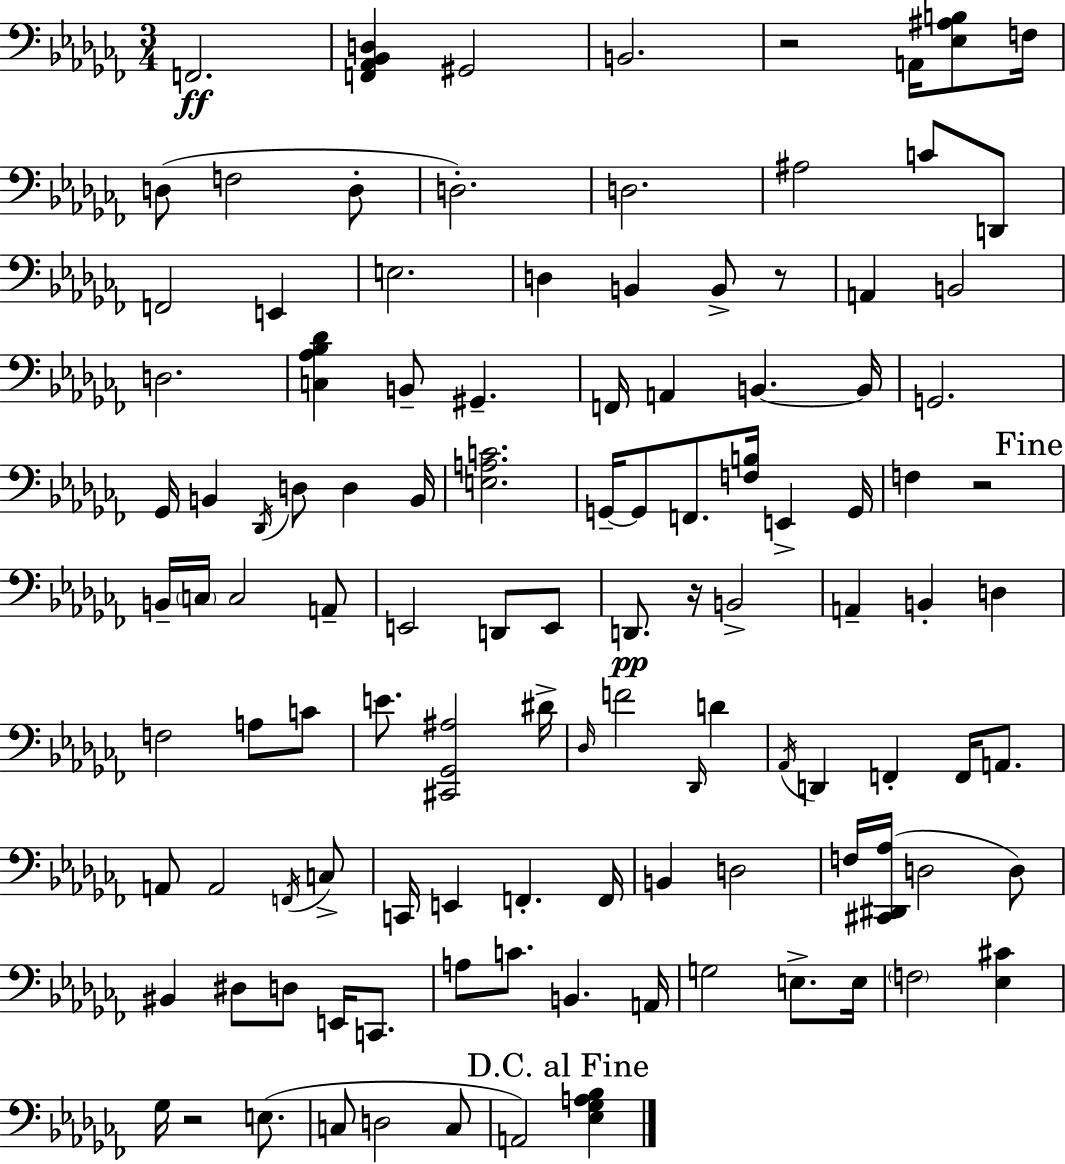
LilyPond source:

{
  \clef bass
  \numericTimeSignature
  \time 3/4
  \key aes \minor
  f,2.\ff | <f, aes, bes, d>4 gis,2 | b,2. | r2 a,16 <ees ais b>8 f16 | \break d8( f2 d8-. | d2.-.) | d2. | ais2 c'8 d,8 | \break f,2 e,4 | e2. | d4 b,4 b,8-> r8 | a,4 b,2 | \break d2. | <c aes bes des'>4 b,8-- gis,4.-- | f,16 a,4 b,4.~ b,16 | g,2. | \break ges,16 b,4 \acciaccatura { des,16 } d8 d4 b,16 | <e a c'>2. | g,16--~ g,8 f,8. <f b>16 e,4-> g,16 | f4 r2 | \break \once \override Score.RehearsalMark.break-visibility = #begin-of-line-invisible \once \override Score.RehearsalMark.self-alignment-X = #RIGHT \mark "Fine" b,16-- \parenthesize c16 c2 a,8-- | e,2 d,8 e,8 | d,8.\pp r16 b,2-> | a,4-- b,4-. d4 | \break f2 a8 c'8 | e'8. <cis, ges, ais>2 dis'16-> | \grace { des16 } f'2 \grace { des,16 } d'4 | \acciaccatura { aes,16 } d,4 f,4-. f,16 a,8. | \break a,8 a,2 \acciaccatura { f,16 } c8-> | c,16 e,4 f,4.-. f,16 | b,4 d2 | f16 <cis, dis, aes>16( d2 d8) | \break bis,4 dis8 d8 e,16 c,8. | a8 c'8. b,4. a,16 | g2 e8.-> e16 | \parenthesize f2 <ees cis'>4 | \break ges16 r2 e8.( | c8 d2 c8 | a,2) <ees ges a bes>4 | \once \override Score.RehearsalMark.break-visibility = #begin-of-line-invisible \once \override Score.RehearsalMark.self-alignment-X = #RIGHT \mark "D.C. al Fine" \bar "|."
}